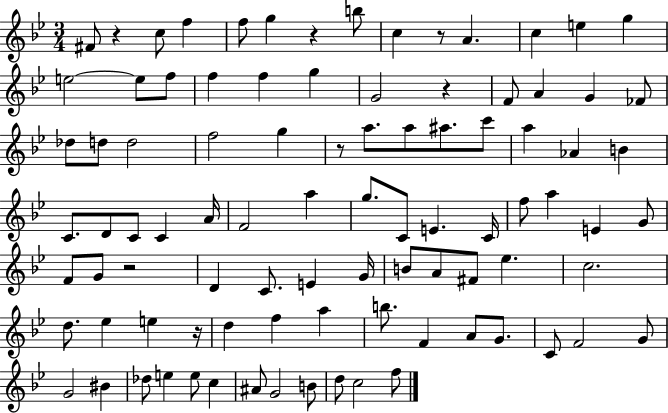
F#4/e R/q C5/e F5/q F5/e G5/q R/q B5/e C5/q R/e A4/q. C5/q E5/q G5/q E5/h E5/e F5/e F5/q F5/q G5/q G4/h R/q F4/e A4/q G4/q Fb4/e Db5/e D5/e D5/h F5/h G5/q R/e A5/e. A5/e A#5/e. C6/e A5/q Ab4/q B4/q C4/e. D4/e C4/e C4/q A4/s F4/h A5/q G5/e. C4/e E4/q. C4/s F5/e A5/q E4/q G4/e F4/e G4/e R/h D4/q C4/e. E4/q G4/s B4/e A4/e F#4/e Eb5/q. C5/h. D5/e. Eb5/q E5/q R/s D5/q F5/q A5/q B5/e. F4/q A4/e G4/e. C4/e F4/h G4/e G4/h B#4/q Db5/e E5/q E5/e C5/q A#4/e G4/h B4/e D5/e C5/h F5/e